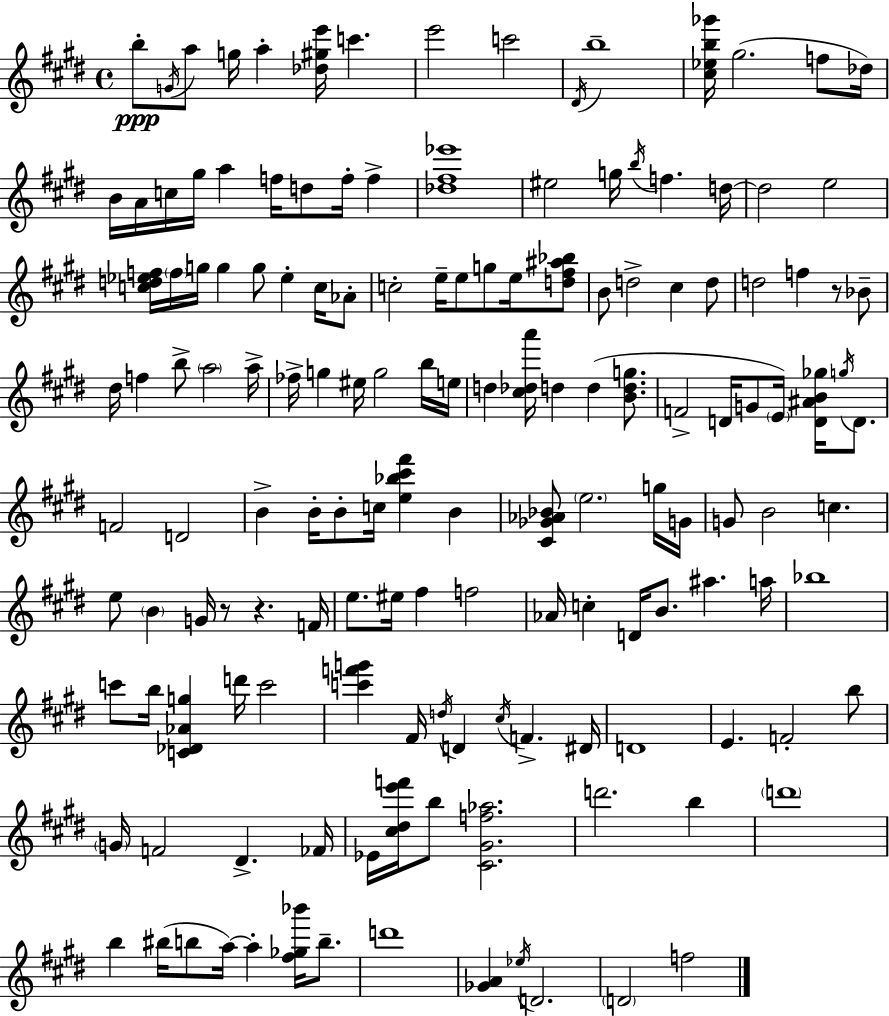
X:1
T:
M:C
L:1/8
K:E
!ppp!.b {/=G/2} a =g/2 .a2 [_d^ge']/2 =c'3 | e'4 =c'4 | {/D/2} !tenuto!b8 | [c_eb_g']/2 (^g6 =f _d/2) |
B/2 A/2 =c/2 g/2 a2 =f/2 =d .=f/2 !accent!=f2 | [_df_e']8 | ^e4 =g/2 {/b/2} =f3 =d/2- | =d4 e4 |
[=c=d_e=f]/2 =f/2 =g/2 =g2 =g ._e2 =c/2 ._A | .=c4 !tenuto!e/2 e =g e/2 [=df^a_b] | B !accent!=d4 c2 =d | =d4 =f2 z !tenuto!_B |
d/2 =f2 !accent!b a4 !accent!a/2 | !accent!_f/2 =g2 ^e/2 =g4 b/2 =e/2 | =d2 [c_da']/2 =d2 (=d2 [B=d=g]3/2 | !accent!=F4 =D/2 =G E/2) [=D^AB_g]/2 {/=g/2} =D3/2 |
=F4 =D4 | !accent!B2 .B/2 .B =c/2 [e_b^c'f']2 =B2 | [C_G_A_B] e6 =g/2 =G/2 | =G B4 =c3 |
e B2 =G/2 z z3 =F/2 | e3/2 ^e/2 f2 =f4 | _A/2 .=c2 =D/2 B3/2 ^a3 =a/2 | _b8 |
=c' b/2 [=C_D_A=g]2 =d'/2 =c'4 | [=c'=f'=g']2 ^F/2 {/=d/2} =D2 {/^c/2} !accent!=F3 ^D/2 | =D8 | E3 .=F4 b |
=G/2 =F4 !accent!D3 _F/2 | _E/2 [cd=e'=f']/2 b [CG=f_a]6 | =d'6 b2 | =d'8 |
b2 (^b/2 =b a/2-) .a2 [f_g_b']/2 !tenuto!=b3/2 | =d'8 | [_GA]2 {/_e/2} =D6 | =D4 =f4 |]